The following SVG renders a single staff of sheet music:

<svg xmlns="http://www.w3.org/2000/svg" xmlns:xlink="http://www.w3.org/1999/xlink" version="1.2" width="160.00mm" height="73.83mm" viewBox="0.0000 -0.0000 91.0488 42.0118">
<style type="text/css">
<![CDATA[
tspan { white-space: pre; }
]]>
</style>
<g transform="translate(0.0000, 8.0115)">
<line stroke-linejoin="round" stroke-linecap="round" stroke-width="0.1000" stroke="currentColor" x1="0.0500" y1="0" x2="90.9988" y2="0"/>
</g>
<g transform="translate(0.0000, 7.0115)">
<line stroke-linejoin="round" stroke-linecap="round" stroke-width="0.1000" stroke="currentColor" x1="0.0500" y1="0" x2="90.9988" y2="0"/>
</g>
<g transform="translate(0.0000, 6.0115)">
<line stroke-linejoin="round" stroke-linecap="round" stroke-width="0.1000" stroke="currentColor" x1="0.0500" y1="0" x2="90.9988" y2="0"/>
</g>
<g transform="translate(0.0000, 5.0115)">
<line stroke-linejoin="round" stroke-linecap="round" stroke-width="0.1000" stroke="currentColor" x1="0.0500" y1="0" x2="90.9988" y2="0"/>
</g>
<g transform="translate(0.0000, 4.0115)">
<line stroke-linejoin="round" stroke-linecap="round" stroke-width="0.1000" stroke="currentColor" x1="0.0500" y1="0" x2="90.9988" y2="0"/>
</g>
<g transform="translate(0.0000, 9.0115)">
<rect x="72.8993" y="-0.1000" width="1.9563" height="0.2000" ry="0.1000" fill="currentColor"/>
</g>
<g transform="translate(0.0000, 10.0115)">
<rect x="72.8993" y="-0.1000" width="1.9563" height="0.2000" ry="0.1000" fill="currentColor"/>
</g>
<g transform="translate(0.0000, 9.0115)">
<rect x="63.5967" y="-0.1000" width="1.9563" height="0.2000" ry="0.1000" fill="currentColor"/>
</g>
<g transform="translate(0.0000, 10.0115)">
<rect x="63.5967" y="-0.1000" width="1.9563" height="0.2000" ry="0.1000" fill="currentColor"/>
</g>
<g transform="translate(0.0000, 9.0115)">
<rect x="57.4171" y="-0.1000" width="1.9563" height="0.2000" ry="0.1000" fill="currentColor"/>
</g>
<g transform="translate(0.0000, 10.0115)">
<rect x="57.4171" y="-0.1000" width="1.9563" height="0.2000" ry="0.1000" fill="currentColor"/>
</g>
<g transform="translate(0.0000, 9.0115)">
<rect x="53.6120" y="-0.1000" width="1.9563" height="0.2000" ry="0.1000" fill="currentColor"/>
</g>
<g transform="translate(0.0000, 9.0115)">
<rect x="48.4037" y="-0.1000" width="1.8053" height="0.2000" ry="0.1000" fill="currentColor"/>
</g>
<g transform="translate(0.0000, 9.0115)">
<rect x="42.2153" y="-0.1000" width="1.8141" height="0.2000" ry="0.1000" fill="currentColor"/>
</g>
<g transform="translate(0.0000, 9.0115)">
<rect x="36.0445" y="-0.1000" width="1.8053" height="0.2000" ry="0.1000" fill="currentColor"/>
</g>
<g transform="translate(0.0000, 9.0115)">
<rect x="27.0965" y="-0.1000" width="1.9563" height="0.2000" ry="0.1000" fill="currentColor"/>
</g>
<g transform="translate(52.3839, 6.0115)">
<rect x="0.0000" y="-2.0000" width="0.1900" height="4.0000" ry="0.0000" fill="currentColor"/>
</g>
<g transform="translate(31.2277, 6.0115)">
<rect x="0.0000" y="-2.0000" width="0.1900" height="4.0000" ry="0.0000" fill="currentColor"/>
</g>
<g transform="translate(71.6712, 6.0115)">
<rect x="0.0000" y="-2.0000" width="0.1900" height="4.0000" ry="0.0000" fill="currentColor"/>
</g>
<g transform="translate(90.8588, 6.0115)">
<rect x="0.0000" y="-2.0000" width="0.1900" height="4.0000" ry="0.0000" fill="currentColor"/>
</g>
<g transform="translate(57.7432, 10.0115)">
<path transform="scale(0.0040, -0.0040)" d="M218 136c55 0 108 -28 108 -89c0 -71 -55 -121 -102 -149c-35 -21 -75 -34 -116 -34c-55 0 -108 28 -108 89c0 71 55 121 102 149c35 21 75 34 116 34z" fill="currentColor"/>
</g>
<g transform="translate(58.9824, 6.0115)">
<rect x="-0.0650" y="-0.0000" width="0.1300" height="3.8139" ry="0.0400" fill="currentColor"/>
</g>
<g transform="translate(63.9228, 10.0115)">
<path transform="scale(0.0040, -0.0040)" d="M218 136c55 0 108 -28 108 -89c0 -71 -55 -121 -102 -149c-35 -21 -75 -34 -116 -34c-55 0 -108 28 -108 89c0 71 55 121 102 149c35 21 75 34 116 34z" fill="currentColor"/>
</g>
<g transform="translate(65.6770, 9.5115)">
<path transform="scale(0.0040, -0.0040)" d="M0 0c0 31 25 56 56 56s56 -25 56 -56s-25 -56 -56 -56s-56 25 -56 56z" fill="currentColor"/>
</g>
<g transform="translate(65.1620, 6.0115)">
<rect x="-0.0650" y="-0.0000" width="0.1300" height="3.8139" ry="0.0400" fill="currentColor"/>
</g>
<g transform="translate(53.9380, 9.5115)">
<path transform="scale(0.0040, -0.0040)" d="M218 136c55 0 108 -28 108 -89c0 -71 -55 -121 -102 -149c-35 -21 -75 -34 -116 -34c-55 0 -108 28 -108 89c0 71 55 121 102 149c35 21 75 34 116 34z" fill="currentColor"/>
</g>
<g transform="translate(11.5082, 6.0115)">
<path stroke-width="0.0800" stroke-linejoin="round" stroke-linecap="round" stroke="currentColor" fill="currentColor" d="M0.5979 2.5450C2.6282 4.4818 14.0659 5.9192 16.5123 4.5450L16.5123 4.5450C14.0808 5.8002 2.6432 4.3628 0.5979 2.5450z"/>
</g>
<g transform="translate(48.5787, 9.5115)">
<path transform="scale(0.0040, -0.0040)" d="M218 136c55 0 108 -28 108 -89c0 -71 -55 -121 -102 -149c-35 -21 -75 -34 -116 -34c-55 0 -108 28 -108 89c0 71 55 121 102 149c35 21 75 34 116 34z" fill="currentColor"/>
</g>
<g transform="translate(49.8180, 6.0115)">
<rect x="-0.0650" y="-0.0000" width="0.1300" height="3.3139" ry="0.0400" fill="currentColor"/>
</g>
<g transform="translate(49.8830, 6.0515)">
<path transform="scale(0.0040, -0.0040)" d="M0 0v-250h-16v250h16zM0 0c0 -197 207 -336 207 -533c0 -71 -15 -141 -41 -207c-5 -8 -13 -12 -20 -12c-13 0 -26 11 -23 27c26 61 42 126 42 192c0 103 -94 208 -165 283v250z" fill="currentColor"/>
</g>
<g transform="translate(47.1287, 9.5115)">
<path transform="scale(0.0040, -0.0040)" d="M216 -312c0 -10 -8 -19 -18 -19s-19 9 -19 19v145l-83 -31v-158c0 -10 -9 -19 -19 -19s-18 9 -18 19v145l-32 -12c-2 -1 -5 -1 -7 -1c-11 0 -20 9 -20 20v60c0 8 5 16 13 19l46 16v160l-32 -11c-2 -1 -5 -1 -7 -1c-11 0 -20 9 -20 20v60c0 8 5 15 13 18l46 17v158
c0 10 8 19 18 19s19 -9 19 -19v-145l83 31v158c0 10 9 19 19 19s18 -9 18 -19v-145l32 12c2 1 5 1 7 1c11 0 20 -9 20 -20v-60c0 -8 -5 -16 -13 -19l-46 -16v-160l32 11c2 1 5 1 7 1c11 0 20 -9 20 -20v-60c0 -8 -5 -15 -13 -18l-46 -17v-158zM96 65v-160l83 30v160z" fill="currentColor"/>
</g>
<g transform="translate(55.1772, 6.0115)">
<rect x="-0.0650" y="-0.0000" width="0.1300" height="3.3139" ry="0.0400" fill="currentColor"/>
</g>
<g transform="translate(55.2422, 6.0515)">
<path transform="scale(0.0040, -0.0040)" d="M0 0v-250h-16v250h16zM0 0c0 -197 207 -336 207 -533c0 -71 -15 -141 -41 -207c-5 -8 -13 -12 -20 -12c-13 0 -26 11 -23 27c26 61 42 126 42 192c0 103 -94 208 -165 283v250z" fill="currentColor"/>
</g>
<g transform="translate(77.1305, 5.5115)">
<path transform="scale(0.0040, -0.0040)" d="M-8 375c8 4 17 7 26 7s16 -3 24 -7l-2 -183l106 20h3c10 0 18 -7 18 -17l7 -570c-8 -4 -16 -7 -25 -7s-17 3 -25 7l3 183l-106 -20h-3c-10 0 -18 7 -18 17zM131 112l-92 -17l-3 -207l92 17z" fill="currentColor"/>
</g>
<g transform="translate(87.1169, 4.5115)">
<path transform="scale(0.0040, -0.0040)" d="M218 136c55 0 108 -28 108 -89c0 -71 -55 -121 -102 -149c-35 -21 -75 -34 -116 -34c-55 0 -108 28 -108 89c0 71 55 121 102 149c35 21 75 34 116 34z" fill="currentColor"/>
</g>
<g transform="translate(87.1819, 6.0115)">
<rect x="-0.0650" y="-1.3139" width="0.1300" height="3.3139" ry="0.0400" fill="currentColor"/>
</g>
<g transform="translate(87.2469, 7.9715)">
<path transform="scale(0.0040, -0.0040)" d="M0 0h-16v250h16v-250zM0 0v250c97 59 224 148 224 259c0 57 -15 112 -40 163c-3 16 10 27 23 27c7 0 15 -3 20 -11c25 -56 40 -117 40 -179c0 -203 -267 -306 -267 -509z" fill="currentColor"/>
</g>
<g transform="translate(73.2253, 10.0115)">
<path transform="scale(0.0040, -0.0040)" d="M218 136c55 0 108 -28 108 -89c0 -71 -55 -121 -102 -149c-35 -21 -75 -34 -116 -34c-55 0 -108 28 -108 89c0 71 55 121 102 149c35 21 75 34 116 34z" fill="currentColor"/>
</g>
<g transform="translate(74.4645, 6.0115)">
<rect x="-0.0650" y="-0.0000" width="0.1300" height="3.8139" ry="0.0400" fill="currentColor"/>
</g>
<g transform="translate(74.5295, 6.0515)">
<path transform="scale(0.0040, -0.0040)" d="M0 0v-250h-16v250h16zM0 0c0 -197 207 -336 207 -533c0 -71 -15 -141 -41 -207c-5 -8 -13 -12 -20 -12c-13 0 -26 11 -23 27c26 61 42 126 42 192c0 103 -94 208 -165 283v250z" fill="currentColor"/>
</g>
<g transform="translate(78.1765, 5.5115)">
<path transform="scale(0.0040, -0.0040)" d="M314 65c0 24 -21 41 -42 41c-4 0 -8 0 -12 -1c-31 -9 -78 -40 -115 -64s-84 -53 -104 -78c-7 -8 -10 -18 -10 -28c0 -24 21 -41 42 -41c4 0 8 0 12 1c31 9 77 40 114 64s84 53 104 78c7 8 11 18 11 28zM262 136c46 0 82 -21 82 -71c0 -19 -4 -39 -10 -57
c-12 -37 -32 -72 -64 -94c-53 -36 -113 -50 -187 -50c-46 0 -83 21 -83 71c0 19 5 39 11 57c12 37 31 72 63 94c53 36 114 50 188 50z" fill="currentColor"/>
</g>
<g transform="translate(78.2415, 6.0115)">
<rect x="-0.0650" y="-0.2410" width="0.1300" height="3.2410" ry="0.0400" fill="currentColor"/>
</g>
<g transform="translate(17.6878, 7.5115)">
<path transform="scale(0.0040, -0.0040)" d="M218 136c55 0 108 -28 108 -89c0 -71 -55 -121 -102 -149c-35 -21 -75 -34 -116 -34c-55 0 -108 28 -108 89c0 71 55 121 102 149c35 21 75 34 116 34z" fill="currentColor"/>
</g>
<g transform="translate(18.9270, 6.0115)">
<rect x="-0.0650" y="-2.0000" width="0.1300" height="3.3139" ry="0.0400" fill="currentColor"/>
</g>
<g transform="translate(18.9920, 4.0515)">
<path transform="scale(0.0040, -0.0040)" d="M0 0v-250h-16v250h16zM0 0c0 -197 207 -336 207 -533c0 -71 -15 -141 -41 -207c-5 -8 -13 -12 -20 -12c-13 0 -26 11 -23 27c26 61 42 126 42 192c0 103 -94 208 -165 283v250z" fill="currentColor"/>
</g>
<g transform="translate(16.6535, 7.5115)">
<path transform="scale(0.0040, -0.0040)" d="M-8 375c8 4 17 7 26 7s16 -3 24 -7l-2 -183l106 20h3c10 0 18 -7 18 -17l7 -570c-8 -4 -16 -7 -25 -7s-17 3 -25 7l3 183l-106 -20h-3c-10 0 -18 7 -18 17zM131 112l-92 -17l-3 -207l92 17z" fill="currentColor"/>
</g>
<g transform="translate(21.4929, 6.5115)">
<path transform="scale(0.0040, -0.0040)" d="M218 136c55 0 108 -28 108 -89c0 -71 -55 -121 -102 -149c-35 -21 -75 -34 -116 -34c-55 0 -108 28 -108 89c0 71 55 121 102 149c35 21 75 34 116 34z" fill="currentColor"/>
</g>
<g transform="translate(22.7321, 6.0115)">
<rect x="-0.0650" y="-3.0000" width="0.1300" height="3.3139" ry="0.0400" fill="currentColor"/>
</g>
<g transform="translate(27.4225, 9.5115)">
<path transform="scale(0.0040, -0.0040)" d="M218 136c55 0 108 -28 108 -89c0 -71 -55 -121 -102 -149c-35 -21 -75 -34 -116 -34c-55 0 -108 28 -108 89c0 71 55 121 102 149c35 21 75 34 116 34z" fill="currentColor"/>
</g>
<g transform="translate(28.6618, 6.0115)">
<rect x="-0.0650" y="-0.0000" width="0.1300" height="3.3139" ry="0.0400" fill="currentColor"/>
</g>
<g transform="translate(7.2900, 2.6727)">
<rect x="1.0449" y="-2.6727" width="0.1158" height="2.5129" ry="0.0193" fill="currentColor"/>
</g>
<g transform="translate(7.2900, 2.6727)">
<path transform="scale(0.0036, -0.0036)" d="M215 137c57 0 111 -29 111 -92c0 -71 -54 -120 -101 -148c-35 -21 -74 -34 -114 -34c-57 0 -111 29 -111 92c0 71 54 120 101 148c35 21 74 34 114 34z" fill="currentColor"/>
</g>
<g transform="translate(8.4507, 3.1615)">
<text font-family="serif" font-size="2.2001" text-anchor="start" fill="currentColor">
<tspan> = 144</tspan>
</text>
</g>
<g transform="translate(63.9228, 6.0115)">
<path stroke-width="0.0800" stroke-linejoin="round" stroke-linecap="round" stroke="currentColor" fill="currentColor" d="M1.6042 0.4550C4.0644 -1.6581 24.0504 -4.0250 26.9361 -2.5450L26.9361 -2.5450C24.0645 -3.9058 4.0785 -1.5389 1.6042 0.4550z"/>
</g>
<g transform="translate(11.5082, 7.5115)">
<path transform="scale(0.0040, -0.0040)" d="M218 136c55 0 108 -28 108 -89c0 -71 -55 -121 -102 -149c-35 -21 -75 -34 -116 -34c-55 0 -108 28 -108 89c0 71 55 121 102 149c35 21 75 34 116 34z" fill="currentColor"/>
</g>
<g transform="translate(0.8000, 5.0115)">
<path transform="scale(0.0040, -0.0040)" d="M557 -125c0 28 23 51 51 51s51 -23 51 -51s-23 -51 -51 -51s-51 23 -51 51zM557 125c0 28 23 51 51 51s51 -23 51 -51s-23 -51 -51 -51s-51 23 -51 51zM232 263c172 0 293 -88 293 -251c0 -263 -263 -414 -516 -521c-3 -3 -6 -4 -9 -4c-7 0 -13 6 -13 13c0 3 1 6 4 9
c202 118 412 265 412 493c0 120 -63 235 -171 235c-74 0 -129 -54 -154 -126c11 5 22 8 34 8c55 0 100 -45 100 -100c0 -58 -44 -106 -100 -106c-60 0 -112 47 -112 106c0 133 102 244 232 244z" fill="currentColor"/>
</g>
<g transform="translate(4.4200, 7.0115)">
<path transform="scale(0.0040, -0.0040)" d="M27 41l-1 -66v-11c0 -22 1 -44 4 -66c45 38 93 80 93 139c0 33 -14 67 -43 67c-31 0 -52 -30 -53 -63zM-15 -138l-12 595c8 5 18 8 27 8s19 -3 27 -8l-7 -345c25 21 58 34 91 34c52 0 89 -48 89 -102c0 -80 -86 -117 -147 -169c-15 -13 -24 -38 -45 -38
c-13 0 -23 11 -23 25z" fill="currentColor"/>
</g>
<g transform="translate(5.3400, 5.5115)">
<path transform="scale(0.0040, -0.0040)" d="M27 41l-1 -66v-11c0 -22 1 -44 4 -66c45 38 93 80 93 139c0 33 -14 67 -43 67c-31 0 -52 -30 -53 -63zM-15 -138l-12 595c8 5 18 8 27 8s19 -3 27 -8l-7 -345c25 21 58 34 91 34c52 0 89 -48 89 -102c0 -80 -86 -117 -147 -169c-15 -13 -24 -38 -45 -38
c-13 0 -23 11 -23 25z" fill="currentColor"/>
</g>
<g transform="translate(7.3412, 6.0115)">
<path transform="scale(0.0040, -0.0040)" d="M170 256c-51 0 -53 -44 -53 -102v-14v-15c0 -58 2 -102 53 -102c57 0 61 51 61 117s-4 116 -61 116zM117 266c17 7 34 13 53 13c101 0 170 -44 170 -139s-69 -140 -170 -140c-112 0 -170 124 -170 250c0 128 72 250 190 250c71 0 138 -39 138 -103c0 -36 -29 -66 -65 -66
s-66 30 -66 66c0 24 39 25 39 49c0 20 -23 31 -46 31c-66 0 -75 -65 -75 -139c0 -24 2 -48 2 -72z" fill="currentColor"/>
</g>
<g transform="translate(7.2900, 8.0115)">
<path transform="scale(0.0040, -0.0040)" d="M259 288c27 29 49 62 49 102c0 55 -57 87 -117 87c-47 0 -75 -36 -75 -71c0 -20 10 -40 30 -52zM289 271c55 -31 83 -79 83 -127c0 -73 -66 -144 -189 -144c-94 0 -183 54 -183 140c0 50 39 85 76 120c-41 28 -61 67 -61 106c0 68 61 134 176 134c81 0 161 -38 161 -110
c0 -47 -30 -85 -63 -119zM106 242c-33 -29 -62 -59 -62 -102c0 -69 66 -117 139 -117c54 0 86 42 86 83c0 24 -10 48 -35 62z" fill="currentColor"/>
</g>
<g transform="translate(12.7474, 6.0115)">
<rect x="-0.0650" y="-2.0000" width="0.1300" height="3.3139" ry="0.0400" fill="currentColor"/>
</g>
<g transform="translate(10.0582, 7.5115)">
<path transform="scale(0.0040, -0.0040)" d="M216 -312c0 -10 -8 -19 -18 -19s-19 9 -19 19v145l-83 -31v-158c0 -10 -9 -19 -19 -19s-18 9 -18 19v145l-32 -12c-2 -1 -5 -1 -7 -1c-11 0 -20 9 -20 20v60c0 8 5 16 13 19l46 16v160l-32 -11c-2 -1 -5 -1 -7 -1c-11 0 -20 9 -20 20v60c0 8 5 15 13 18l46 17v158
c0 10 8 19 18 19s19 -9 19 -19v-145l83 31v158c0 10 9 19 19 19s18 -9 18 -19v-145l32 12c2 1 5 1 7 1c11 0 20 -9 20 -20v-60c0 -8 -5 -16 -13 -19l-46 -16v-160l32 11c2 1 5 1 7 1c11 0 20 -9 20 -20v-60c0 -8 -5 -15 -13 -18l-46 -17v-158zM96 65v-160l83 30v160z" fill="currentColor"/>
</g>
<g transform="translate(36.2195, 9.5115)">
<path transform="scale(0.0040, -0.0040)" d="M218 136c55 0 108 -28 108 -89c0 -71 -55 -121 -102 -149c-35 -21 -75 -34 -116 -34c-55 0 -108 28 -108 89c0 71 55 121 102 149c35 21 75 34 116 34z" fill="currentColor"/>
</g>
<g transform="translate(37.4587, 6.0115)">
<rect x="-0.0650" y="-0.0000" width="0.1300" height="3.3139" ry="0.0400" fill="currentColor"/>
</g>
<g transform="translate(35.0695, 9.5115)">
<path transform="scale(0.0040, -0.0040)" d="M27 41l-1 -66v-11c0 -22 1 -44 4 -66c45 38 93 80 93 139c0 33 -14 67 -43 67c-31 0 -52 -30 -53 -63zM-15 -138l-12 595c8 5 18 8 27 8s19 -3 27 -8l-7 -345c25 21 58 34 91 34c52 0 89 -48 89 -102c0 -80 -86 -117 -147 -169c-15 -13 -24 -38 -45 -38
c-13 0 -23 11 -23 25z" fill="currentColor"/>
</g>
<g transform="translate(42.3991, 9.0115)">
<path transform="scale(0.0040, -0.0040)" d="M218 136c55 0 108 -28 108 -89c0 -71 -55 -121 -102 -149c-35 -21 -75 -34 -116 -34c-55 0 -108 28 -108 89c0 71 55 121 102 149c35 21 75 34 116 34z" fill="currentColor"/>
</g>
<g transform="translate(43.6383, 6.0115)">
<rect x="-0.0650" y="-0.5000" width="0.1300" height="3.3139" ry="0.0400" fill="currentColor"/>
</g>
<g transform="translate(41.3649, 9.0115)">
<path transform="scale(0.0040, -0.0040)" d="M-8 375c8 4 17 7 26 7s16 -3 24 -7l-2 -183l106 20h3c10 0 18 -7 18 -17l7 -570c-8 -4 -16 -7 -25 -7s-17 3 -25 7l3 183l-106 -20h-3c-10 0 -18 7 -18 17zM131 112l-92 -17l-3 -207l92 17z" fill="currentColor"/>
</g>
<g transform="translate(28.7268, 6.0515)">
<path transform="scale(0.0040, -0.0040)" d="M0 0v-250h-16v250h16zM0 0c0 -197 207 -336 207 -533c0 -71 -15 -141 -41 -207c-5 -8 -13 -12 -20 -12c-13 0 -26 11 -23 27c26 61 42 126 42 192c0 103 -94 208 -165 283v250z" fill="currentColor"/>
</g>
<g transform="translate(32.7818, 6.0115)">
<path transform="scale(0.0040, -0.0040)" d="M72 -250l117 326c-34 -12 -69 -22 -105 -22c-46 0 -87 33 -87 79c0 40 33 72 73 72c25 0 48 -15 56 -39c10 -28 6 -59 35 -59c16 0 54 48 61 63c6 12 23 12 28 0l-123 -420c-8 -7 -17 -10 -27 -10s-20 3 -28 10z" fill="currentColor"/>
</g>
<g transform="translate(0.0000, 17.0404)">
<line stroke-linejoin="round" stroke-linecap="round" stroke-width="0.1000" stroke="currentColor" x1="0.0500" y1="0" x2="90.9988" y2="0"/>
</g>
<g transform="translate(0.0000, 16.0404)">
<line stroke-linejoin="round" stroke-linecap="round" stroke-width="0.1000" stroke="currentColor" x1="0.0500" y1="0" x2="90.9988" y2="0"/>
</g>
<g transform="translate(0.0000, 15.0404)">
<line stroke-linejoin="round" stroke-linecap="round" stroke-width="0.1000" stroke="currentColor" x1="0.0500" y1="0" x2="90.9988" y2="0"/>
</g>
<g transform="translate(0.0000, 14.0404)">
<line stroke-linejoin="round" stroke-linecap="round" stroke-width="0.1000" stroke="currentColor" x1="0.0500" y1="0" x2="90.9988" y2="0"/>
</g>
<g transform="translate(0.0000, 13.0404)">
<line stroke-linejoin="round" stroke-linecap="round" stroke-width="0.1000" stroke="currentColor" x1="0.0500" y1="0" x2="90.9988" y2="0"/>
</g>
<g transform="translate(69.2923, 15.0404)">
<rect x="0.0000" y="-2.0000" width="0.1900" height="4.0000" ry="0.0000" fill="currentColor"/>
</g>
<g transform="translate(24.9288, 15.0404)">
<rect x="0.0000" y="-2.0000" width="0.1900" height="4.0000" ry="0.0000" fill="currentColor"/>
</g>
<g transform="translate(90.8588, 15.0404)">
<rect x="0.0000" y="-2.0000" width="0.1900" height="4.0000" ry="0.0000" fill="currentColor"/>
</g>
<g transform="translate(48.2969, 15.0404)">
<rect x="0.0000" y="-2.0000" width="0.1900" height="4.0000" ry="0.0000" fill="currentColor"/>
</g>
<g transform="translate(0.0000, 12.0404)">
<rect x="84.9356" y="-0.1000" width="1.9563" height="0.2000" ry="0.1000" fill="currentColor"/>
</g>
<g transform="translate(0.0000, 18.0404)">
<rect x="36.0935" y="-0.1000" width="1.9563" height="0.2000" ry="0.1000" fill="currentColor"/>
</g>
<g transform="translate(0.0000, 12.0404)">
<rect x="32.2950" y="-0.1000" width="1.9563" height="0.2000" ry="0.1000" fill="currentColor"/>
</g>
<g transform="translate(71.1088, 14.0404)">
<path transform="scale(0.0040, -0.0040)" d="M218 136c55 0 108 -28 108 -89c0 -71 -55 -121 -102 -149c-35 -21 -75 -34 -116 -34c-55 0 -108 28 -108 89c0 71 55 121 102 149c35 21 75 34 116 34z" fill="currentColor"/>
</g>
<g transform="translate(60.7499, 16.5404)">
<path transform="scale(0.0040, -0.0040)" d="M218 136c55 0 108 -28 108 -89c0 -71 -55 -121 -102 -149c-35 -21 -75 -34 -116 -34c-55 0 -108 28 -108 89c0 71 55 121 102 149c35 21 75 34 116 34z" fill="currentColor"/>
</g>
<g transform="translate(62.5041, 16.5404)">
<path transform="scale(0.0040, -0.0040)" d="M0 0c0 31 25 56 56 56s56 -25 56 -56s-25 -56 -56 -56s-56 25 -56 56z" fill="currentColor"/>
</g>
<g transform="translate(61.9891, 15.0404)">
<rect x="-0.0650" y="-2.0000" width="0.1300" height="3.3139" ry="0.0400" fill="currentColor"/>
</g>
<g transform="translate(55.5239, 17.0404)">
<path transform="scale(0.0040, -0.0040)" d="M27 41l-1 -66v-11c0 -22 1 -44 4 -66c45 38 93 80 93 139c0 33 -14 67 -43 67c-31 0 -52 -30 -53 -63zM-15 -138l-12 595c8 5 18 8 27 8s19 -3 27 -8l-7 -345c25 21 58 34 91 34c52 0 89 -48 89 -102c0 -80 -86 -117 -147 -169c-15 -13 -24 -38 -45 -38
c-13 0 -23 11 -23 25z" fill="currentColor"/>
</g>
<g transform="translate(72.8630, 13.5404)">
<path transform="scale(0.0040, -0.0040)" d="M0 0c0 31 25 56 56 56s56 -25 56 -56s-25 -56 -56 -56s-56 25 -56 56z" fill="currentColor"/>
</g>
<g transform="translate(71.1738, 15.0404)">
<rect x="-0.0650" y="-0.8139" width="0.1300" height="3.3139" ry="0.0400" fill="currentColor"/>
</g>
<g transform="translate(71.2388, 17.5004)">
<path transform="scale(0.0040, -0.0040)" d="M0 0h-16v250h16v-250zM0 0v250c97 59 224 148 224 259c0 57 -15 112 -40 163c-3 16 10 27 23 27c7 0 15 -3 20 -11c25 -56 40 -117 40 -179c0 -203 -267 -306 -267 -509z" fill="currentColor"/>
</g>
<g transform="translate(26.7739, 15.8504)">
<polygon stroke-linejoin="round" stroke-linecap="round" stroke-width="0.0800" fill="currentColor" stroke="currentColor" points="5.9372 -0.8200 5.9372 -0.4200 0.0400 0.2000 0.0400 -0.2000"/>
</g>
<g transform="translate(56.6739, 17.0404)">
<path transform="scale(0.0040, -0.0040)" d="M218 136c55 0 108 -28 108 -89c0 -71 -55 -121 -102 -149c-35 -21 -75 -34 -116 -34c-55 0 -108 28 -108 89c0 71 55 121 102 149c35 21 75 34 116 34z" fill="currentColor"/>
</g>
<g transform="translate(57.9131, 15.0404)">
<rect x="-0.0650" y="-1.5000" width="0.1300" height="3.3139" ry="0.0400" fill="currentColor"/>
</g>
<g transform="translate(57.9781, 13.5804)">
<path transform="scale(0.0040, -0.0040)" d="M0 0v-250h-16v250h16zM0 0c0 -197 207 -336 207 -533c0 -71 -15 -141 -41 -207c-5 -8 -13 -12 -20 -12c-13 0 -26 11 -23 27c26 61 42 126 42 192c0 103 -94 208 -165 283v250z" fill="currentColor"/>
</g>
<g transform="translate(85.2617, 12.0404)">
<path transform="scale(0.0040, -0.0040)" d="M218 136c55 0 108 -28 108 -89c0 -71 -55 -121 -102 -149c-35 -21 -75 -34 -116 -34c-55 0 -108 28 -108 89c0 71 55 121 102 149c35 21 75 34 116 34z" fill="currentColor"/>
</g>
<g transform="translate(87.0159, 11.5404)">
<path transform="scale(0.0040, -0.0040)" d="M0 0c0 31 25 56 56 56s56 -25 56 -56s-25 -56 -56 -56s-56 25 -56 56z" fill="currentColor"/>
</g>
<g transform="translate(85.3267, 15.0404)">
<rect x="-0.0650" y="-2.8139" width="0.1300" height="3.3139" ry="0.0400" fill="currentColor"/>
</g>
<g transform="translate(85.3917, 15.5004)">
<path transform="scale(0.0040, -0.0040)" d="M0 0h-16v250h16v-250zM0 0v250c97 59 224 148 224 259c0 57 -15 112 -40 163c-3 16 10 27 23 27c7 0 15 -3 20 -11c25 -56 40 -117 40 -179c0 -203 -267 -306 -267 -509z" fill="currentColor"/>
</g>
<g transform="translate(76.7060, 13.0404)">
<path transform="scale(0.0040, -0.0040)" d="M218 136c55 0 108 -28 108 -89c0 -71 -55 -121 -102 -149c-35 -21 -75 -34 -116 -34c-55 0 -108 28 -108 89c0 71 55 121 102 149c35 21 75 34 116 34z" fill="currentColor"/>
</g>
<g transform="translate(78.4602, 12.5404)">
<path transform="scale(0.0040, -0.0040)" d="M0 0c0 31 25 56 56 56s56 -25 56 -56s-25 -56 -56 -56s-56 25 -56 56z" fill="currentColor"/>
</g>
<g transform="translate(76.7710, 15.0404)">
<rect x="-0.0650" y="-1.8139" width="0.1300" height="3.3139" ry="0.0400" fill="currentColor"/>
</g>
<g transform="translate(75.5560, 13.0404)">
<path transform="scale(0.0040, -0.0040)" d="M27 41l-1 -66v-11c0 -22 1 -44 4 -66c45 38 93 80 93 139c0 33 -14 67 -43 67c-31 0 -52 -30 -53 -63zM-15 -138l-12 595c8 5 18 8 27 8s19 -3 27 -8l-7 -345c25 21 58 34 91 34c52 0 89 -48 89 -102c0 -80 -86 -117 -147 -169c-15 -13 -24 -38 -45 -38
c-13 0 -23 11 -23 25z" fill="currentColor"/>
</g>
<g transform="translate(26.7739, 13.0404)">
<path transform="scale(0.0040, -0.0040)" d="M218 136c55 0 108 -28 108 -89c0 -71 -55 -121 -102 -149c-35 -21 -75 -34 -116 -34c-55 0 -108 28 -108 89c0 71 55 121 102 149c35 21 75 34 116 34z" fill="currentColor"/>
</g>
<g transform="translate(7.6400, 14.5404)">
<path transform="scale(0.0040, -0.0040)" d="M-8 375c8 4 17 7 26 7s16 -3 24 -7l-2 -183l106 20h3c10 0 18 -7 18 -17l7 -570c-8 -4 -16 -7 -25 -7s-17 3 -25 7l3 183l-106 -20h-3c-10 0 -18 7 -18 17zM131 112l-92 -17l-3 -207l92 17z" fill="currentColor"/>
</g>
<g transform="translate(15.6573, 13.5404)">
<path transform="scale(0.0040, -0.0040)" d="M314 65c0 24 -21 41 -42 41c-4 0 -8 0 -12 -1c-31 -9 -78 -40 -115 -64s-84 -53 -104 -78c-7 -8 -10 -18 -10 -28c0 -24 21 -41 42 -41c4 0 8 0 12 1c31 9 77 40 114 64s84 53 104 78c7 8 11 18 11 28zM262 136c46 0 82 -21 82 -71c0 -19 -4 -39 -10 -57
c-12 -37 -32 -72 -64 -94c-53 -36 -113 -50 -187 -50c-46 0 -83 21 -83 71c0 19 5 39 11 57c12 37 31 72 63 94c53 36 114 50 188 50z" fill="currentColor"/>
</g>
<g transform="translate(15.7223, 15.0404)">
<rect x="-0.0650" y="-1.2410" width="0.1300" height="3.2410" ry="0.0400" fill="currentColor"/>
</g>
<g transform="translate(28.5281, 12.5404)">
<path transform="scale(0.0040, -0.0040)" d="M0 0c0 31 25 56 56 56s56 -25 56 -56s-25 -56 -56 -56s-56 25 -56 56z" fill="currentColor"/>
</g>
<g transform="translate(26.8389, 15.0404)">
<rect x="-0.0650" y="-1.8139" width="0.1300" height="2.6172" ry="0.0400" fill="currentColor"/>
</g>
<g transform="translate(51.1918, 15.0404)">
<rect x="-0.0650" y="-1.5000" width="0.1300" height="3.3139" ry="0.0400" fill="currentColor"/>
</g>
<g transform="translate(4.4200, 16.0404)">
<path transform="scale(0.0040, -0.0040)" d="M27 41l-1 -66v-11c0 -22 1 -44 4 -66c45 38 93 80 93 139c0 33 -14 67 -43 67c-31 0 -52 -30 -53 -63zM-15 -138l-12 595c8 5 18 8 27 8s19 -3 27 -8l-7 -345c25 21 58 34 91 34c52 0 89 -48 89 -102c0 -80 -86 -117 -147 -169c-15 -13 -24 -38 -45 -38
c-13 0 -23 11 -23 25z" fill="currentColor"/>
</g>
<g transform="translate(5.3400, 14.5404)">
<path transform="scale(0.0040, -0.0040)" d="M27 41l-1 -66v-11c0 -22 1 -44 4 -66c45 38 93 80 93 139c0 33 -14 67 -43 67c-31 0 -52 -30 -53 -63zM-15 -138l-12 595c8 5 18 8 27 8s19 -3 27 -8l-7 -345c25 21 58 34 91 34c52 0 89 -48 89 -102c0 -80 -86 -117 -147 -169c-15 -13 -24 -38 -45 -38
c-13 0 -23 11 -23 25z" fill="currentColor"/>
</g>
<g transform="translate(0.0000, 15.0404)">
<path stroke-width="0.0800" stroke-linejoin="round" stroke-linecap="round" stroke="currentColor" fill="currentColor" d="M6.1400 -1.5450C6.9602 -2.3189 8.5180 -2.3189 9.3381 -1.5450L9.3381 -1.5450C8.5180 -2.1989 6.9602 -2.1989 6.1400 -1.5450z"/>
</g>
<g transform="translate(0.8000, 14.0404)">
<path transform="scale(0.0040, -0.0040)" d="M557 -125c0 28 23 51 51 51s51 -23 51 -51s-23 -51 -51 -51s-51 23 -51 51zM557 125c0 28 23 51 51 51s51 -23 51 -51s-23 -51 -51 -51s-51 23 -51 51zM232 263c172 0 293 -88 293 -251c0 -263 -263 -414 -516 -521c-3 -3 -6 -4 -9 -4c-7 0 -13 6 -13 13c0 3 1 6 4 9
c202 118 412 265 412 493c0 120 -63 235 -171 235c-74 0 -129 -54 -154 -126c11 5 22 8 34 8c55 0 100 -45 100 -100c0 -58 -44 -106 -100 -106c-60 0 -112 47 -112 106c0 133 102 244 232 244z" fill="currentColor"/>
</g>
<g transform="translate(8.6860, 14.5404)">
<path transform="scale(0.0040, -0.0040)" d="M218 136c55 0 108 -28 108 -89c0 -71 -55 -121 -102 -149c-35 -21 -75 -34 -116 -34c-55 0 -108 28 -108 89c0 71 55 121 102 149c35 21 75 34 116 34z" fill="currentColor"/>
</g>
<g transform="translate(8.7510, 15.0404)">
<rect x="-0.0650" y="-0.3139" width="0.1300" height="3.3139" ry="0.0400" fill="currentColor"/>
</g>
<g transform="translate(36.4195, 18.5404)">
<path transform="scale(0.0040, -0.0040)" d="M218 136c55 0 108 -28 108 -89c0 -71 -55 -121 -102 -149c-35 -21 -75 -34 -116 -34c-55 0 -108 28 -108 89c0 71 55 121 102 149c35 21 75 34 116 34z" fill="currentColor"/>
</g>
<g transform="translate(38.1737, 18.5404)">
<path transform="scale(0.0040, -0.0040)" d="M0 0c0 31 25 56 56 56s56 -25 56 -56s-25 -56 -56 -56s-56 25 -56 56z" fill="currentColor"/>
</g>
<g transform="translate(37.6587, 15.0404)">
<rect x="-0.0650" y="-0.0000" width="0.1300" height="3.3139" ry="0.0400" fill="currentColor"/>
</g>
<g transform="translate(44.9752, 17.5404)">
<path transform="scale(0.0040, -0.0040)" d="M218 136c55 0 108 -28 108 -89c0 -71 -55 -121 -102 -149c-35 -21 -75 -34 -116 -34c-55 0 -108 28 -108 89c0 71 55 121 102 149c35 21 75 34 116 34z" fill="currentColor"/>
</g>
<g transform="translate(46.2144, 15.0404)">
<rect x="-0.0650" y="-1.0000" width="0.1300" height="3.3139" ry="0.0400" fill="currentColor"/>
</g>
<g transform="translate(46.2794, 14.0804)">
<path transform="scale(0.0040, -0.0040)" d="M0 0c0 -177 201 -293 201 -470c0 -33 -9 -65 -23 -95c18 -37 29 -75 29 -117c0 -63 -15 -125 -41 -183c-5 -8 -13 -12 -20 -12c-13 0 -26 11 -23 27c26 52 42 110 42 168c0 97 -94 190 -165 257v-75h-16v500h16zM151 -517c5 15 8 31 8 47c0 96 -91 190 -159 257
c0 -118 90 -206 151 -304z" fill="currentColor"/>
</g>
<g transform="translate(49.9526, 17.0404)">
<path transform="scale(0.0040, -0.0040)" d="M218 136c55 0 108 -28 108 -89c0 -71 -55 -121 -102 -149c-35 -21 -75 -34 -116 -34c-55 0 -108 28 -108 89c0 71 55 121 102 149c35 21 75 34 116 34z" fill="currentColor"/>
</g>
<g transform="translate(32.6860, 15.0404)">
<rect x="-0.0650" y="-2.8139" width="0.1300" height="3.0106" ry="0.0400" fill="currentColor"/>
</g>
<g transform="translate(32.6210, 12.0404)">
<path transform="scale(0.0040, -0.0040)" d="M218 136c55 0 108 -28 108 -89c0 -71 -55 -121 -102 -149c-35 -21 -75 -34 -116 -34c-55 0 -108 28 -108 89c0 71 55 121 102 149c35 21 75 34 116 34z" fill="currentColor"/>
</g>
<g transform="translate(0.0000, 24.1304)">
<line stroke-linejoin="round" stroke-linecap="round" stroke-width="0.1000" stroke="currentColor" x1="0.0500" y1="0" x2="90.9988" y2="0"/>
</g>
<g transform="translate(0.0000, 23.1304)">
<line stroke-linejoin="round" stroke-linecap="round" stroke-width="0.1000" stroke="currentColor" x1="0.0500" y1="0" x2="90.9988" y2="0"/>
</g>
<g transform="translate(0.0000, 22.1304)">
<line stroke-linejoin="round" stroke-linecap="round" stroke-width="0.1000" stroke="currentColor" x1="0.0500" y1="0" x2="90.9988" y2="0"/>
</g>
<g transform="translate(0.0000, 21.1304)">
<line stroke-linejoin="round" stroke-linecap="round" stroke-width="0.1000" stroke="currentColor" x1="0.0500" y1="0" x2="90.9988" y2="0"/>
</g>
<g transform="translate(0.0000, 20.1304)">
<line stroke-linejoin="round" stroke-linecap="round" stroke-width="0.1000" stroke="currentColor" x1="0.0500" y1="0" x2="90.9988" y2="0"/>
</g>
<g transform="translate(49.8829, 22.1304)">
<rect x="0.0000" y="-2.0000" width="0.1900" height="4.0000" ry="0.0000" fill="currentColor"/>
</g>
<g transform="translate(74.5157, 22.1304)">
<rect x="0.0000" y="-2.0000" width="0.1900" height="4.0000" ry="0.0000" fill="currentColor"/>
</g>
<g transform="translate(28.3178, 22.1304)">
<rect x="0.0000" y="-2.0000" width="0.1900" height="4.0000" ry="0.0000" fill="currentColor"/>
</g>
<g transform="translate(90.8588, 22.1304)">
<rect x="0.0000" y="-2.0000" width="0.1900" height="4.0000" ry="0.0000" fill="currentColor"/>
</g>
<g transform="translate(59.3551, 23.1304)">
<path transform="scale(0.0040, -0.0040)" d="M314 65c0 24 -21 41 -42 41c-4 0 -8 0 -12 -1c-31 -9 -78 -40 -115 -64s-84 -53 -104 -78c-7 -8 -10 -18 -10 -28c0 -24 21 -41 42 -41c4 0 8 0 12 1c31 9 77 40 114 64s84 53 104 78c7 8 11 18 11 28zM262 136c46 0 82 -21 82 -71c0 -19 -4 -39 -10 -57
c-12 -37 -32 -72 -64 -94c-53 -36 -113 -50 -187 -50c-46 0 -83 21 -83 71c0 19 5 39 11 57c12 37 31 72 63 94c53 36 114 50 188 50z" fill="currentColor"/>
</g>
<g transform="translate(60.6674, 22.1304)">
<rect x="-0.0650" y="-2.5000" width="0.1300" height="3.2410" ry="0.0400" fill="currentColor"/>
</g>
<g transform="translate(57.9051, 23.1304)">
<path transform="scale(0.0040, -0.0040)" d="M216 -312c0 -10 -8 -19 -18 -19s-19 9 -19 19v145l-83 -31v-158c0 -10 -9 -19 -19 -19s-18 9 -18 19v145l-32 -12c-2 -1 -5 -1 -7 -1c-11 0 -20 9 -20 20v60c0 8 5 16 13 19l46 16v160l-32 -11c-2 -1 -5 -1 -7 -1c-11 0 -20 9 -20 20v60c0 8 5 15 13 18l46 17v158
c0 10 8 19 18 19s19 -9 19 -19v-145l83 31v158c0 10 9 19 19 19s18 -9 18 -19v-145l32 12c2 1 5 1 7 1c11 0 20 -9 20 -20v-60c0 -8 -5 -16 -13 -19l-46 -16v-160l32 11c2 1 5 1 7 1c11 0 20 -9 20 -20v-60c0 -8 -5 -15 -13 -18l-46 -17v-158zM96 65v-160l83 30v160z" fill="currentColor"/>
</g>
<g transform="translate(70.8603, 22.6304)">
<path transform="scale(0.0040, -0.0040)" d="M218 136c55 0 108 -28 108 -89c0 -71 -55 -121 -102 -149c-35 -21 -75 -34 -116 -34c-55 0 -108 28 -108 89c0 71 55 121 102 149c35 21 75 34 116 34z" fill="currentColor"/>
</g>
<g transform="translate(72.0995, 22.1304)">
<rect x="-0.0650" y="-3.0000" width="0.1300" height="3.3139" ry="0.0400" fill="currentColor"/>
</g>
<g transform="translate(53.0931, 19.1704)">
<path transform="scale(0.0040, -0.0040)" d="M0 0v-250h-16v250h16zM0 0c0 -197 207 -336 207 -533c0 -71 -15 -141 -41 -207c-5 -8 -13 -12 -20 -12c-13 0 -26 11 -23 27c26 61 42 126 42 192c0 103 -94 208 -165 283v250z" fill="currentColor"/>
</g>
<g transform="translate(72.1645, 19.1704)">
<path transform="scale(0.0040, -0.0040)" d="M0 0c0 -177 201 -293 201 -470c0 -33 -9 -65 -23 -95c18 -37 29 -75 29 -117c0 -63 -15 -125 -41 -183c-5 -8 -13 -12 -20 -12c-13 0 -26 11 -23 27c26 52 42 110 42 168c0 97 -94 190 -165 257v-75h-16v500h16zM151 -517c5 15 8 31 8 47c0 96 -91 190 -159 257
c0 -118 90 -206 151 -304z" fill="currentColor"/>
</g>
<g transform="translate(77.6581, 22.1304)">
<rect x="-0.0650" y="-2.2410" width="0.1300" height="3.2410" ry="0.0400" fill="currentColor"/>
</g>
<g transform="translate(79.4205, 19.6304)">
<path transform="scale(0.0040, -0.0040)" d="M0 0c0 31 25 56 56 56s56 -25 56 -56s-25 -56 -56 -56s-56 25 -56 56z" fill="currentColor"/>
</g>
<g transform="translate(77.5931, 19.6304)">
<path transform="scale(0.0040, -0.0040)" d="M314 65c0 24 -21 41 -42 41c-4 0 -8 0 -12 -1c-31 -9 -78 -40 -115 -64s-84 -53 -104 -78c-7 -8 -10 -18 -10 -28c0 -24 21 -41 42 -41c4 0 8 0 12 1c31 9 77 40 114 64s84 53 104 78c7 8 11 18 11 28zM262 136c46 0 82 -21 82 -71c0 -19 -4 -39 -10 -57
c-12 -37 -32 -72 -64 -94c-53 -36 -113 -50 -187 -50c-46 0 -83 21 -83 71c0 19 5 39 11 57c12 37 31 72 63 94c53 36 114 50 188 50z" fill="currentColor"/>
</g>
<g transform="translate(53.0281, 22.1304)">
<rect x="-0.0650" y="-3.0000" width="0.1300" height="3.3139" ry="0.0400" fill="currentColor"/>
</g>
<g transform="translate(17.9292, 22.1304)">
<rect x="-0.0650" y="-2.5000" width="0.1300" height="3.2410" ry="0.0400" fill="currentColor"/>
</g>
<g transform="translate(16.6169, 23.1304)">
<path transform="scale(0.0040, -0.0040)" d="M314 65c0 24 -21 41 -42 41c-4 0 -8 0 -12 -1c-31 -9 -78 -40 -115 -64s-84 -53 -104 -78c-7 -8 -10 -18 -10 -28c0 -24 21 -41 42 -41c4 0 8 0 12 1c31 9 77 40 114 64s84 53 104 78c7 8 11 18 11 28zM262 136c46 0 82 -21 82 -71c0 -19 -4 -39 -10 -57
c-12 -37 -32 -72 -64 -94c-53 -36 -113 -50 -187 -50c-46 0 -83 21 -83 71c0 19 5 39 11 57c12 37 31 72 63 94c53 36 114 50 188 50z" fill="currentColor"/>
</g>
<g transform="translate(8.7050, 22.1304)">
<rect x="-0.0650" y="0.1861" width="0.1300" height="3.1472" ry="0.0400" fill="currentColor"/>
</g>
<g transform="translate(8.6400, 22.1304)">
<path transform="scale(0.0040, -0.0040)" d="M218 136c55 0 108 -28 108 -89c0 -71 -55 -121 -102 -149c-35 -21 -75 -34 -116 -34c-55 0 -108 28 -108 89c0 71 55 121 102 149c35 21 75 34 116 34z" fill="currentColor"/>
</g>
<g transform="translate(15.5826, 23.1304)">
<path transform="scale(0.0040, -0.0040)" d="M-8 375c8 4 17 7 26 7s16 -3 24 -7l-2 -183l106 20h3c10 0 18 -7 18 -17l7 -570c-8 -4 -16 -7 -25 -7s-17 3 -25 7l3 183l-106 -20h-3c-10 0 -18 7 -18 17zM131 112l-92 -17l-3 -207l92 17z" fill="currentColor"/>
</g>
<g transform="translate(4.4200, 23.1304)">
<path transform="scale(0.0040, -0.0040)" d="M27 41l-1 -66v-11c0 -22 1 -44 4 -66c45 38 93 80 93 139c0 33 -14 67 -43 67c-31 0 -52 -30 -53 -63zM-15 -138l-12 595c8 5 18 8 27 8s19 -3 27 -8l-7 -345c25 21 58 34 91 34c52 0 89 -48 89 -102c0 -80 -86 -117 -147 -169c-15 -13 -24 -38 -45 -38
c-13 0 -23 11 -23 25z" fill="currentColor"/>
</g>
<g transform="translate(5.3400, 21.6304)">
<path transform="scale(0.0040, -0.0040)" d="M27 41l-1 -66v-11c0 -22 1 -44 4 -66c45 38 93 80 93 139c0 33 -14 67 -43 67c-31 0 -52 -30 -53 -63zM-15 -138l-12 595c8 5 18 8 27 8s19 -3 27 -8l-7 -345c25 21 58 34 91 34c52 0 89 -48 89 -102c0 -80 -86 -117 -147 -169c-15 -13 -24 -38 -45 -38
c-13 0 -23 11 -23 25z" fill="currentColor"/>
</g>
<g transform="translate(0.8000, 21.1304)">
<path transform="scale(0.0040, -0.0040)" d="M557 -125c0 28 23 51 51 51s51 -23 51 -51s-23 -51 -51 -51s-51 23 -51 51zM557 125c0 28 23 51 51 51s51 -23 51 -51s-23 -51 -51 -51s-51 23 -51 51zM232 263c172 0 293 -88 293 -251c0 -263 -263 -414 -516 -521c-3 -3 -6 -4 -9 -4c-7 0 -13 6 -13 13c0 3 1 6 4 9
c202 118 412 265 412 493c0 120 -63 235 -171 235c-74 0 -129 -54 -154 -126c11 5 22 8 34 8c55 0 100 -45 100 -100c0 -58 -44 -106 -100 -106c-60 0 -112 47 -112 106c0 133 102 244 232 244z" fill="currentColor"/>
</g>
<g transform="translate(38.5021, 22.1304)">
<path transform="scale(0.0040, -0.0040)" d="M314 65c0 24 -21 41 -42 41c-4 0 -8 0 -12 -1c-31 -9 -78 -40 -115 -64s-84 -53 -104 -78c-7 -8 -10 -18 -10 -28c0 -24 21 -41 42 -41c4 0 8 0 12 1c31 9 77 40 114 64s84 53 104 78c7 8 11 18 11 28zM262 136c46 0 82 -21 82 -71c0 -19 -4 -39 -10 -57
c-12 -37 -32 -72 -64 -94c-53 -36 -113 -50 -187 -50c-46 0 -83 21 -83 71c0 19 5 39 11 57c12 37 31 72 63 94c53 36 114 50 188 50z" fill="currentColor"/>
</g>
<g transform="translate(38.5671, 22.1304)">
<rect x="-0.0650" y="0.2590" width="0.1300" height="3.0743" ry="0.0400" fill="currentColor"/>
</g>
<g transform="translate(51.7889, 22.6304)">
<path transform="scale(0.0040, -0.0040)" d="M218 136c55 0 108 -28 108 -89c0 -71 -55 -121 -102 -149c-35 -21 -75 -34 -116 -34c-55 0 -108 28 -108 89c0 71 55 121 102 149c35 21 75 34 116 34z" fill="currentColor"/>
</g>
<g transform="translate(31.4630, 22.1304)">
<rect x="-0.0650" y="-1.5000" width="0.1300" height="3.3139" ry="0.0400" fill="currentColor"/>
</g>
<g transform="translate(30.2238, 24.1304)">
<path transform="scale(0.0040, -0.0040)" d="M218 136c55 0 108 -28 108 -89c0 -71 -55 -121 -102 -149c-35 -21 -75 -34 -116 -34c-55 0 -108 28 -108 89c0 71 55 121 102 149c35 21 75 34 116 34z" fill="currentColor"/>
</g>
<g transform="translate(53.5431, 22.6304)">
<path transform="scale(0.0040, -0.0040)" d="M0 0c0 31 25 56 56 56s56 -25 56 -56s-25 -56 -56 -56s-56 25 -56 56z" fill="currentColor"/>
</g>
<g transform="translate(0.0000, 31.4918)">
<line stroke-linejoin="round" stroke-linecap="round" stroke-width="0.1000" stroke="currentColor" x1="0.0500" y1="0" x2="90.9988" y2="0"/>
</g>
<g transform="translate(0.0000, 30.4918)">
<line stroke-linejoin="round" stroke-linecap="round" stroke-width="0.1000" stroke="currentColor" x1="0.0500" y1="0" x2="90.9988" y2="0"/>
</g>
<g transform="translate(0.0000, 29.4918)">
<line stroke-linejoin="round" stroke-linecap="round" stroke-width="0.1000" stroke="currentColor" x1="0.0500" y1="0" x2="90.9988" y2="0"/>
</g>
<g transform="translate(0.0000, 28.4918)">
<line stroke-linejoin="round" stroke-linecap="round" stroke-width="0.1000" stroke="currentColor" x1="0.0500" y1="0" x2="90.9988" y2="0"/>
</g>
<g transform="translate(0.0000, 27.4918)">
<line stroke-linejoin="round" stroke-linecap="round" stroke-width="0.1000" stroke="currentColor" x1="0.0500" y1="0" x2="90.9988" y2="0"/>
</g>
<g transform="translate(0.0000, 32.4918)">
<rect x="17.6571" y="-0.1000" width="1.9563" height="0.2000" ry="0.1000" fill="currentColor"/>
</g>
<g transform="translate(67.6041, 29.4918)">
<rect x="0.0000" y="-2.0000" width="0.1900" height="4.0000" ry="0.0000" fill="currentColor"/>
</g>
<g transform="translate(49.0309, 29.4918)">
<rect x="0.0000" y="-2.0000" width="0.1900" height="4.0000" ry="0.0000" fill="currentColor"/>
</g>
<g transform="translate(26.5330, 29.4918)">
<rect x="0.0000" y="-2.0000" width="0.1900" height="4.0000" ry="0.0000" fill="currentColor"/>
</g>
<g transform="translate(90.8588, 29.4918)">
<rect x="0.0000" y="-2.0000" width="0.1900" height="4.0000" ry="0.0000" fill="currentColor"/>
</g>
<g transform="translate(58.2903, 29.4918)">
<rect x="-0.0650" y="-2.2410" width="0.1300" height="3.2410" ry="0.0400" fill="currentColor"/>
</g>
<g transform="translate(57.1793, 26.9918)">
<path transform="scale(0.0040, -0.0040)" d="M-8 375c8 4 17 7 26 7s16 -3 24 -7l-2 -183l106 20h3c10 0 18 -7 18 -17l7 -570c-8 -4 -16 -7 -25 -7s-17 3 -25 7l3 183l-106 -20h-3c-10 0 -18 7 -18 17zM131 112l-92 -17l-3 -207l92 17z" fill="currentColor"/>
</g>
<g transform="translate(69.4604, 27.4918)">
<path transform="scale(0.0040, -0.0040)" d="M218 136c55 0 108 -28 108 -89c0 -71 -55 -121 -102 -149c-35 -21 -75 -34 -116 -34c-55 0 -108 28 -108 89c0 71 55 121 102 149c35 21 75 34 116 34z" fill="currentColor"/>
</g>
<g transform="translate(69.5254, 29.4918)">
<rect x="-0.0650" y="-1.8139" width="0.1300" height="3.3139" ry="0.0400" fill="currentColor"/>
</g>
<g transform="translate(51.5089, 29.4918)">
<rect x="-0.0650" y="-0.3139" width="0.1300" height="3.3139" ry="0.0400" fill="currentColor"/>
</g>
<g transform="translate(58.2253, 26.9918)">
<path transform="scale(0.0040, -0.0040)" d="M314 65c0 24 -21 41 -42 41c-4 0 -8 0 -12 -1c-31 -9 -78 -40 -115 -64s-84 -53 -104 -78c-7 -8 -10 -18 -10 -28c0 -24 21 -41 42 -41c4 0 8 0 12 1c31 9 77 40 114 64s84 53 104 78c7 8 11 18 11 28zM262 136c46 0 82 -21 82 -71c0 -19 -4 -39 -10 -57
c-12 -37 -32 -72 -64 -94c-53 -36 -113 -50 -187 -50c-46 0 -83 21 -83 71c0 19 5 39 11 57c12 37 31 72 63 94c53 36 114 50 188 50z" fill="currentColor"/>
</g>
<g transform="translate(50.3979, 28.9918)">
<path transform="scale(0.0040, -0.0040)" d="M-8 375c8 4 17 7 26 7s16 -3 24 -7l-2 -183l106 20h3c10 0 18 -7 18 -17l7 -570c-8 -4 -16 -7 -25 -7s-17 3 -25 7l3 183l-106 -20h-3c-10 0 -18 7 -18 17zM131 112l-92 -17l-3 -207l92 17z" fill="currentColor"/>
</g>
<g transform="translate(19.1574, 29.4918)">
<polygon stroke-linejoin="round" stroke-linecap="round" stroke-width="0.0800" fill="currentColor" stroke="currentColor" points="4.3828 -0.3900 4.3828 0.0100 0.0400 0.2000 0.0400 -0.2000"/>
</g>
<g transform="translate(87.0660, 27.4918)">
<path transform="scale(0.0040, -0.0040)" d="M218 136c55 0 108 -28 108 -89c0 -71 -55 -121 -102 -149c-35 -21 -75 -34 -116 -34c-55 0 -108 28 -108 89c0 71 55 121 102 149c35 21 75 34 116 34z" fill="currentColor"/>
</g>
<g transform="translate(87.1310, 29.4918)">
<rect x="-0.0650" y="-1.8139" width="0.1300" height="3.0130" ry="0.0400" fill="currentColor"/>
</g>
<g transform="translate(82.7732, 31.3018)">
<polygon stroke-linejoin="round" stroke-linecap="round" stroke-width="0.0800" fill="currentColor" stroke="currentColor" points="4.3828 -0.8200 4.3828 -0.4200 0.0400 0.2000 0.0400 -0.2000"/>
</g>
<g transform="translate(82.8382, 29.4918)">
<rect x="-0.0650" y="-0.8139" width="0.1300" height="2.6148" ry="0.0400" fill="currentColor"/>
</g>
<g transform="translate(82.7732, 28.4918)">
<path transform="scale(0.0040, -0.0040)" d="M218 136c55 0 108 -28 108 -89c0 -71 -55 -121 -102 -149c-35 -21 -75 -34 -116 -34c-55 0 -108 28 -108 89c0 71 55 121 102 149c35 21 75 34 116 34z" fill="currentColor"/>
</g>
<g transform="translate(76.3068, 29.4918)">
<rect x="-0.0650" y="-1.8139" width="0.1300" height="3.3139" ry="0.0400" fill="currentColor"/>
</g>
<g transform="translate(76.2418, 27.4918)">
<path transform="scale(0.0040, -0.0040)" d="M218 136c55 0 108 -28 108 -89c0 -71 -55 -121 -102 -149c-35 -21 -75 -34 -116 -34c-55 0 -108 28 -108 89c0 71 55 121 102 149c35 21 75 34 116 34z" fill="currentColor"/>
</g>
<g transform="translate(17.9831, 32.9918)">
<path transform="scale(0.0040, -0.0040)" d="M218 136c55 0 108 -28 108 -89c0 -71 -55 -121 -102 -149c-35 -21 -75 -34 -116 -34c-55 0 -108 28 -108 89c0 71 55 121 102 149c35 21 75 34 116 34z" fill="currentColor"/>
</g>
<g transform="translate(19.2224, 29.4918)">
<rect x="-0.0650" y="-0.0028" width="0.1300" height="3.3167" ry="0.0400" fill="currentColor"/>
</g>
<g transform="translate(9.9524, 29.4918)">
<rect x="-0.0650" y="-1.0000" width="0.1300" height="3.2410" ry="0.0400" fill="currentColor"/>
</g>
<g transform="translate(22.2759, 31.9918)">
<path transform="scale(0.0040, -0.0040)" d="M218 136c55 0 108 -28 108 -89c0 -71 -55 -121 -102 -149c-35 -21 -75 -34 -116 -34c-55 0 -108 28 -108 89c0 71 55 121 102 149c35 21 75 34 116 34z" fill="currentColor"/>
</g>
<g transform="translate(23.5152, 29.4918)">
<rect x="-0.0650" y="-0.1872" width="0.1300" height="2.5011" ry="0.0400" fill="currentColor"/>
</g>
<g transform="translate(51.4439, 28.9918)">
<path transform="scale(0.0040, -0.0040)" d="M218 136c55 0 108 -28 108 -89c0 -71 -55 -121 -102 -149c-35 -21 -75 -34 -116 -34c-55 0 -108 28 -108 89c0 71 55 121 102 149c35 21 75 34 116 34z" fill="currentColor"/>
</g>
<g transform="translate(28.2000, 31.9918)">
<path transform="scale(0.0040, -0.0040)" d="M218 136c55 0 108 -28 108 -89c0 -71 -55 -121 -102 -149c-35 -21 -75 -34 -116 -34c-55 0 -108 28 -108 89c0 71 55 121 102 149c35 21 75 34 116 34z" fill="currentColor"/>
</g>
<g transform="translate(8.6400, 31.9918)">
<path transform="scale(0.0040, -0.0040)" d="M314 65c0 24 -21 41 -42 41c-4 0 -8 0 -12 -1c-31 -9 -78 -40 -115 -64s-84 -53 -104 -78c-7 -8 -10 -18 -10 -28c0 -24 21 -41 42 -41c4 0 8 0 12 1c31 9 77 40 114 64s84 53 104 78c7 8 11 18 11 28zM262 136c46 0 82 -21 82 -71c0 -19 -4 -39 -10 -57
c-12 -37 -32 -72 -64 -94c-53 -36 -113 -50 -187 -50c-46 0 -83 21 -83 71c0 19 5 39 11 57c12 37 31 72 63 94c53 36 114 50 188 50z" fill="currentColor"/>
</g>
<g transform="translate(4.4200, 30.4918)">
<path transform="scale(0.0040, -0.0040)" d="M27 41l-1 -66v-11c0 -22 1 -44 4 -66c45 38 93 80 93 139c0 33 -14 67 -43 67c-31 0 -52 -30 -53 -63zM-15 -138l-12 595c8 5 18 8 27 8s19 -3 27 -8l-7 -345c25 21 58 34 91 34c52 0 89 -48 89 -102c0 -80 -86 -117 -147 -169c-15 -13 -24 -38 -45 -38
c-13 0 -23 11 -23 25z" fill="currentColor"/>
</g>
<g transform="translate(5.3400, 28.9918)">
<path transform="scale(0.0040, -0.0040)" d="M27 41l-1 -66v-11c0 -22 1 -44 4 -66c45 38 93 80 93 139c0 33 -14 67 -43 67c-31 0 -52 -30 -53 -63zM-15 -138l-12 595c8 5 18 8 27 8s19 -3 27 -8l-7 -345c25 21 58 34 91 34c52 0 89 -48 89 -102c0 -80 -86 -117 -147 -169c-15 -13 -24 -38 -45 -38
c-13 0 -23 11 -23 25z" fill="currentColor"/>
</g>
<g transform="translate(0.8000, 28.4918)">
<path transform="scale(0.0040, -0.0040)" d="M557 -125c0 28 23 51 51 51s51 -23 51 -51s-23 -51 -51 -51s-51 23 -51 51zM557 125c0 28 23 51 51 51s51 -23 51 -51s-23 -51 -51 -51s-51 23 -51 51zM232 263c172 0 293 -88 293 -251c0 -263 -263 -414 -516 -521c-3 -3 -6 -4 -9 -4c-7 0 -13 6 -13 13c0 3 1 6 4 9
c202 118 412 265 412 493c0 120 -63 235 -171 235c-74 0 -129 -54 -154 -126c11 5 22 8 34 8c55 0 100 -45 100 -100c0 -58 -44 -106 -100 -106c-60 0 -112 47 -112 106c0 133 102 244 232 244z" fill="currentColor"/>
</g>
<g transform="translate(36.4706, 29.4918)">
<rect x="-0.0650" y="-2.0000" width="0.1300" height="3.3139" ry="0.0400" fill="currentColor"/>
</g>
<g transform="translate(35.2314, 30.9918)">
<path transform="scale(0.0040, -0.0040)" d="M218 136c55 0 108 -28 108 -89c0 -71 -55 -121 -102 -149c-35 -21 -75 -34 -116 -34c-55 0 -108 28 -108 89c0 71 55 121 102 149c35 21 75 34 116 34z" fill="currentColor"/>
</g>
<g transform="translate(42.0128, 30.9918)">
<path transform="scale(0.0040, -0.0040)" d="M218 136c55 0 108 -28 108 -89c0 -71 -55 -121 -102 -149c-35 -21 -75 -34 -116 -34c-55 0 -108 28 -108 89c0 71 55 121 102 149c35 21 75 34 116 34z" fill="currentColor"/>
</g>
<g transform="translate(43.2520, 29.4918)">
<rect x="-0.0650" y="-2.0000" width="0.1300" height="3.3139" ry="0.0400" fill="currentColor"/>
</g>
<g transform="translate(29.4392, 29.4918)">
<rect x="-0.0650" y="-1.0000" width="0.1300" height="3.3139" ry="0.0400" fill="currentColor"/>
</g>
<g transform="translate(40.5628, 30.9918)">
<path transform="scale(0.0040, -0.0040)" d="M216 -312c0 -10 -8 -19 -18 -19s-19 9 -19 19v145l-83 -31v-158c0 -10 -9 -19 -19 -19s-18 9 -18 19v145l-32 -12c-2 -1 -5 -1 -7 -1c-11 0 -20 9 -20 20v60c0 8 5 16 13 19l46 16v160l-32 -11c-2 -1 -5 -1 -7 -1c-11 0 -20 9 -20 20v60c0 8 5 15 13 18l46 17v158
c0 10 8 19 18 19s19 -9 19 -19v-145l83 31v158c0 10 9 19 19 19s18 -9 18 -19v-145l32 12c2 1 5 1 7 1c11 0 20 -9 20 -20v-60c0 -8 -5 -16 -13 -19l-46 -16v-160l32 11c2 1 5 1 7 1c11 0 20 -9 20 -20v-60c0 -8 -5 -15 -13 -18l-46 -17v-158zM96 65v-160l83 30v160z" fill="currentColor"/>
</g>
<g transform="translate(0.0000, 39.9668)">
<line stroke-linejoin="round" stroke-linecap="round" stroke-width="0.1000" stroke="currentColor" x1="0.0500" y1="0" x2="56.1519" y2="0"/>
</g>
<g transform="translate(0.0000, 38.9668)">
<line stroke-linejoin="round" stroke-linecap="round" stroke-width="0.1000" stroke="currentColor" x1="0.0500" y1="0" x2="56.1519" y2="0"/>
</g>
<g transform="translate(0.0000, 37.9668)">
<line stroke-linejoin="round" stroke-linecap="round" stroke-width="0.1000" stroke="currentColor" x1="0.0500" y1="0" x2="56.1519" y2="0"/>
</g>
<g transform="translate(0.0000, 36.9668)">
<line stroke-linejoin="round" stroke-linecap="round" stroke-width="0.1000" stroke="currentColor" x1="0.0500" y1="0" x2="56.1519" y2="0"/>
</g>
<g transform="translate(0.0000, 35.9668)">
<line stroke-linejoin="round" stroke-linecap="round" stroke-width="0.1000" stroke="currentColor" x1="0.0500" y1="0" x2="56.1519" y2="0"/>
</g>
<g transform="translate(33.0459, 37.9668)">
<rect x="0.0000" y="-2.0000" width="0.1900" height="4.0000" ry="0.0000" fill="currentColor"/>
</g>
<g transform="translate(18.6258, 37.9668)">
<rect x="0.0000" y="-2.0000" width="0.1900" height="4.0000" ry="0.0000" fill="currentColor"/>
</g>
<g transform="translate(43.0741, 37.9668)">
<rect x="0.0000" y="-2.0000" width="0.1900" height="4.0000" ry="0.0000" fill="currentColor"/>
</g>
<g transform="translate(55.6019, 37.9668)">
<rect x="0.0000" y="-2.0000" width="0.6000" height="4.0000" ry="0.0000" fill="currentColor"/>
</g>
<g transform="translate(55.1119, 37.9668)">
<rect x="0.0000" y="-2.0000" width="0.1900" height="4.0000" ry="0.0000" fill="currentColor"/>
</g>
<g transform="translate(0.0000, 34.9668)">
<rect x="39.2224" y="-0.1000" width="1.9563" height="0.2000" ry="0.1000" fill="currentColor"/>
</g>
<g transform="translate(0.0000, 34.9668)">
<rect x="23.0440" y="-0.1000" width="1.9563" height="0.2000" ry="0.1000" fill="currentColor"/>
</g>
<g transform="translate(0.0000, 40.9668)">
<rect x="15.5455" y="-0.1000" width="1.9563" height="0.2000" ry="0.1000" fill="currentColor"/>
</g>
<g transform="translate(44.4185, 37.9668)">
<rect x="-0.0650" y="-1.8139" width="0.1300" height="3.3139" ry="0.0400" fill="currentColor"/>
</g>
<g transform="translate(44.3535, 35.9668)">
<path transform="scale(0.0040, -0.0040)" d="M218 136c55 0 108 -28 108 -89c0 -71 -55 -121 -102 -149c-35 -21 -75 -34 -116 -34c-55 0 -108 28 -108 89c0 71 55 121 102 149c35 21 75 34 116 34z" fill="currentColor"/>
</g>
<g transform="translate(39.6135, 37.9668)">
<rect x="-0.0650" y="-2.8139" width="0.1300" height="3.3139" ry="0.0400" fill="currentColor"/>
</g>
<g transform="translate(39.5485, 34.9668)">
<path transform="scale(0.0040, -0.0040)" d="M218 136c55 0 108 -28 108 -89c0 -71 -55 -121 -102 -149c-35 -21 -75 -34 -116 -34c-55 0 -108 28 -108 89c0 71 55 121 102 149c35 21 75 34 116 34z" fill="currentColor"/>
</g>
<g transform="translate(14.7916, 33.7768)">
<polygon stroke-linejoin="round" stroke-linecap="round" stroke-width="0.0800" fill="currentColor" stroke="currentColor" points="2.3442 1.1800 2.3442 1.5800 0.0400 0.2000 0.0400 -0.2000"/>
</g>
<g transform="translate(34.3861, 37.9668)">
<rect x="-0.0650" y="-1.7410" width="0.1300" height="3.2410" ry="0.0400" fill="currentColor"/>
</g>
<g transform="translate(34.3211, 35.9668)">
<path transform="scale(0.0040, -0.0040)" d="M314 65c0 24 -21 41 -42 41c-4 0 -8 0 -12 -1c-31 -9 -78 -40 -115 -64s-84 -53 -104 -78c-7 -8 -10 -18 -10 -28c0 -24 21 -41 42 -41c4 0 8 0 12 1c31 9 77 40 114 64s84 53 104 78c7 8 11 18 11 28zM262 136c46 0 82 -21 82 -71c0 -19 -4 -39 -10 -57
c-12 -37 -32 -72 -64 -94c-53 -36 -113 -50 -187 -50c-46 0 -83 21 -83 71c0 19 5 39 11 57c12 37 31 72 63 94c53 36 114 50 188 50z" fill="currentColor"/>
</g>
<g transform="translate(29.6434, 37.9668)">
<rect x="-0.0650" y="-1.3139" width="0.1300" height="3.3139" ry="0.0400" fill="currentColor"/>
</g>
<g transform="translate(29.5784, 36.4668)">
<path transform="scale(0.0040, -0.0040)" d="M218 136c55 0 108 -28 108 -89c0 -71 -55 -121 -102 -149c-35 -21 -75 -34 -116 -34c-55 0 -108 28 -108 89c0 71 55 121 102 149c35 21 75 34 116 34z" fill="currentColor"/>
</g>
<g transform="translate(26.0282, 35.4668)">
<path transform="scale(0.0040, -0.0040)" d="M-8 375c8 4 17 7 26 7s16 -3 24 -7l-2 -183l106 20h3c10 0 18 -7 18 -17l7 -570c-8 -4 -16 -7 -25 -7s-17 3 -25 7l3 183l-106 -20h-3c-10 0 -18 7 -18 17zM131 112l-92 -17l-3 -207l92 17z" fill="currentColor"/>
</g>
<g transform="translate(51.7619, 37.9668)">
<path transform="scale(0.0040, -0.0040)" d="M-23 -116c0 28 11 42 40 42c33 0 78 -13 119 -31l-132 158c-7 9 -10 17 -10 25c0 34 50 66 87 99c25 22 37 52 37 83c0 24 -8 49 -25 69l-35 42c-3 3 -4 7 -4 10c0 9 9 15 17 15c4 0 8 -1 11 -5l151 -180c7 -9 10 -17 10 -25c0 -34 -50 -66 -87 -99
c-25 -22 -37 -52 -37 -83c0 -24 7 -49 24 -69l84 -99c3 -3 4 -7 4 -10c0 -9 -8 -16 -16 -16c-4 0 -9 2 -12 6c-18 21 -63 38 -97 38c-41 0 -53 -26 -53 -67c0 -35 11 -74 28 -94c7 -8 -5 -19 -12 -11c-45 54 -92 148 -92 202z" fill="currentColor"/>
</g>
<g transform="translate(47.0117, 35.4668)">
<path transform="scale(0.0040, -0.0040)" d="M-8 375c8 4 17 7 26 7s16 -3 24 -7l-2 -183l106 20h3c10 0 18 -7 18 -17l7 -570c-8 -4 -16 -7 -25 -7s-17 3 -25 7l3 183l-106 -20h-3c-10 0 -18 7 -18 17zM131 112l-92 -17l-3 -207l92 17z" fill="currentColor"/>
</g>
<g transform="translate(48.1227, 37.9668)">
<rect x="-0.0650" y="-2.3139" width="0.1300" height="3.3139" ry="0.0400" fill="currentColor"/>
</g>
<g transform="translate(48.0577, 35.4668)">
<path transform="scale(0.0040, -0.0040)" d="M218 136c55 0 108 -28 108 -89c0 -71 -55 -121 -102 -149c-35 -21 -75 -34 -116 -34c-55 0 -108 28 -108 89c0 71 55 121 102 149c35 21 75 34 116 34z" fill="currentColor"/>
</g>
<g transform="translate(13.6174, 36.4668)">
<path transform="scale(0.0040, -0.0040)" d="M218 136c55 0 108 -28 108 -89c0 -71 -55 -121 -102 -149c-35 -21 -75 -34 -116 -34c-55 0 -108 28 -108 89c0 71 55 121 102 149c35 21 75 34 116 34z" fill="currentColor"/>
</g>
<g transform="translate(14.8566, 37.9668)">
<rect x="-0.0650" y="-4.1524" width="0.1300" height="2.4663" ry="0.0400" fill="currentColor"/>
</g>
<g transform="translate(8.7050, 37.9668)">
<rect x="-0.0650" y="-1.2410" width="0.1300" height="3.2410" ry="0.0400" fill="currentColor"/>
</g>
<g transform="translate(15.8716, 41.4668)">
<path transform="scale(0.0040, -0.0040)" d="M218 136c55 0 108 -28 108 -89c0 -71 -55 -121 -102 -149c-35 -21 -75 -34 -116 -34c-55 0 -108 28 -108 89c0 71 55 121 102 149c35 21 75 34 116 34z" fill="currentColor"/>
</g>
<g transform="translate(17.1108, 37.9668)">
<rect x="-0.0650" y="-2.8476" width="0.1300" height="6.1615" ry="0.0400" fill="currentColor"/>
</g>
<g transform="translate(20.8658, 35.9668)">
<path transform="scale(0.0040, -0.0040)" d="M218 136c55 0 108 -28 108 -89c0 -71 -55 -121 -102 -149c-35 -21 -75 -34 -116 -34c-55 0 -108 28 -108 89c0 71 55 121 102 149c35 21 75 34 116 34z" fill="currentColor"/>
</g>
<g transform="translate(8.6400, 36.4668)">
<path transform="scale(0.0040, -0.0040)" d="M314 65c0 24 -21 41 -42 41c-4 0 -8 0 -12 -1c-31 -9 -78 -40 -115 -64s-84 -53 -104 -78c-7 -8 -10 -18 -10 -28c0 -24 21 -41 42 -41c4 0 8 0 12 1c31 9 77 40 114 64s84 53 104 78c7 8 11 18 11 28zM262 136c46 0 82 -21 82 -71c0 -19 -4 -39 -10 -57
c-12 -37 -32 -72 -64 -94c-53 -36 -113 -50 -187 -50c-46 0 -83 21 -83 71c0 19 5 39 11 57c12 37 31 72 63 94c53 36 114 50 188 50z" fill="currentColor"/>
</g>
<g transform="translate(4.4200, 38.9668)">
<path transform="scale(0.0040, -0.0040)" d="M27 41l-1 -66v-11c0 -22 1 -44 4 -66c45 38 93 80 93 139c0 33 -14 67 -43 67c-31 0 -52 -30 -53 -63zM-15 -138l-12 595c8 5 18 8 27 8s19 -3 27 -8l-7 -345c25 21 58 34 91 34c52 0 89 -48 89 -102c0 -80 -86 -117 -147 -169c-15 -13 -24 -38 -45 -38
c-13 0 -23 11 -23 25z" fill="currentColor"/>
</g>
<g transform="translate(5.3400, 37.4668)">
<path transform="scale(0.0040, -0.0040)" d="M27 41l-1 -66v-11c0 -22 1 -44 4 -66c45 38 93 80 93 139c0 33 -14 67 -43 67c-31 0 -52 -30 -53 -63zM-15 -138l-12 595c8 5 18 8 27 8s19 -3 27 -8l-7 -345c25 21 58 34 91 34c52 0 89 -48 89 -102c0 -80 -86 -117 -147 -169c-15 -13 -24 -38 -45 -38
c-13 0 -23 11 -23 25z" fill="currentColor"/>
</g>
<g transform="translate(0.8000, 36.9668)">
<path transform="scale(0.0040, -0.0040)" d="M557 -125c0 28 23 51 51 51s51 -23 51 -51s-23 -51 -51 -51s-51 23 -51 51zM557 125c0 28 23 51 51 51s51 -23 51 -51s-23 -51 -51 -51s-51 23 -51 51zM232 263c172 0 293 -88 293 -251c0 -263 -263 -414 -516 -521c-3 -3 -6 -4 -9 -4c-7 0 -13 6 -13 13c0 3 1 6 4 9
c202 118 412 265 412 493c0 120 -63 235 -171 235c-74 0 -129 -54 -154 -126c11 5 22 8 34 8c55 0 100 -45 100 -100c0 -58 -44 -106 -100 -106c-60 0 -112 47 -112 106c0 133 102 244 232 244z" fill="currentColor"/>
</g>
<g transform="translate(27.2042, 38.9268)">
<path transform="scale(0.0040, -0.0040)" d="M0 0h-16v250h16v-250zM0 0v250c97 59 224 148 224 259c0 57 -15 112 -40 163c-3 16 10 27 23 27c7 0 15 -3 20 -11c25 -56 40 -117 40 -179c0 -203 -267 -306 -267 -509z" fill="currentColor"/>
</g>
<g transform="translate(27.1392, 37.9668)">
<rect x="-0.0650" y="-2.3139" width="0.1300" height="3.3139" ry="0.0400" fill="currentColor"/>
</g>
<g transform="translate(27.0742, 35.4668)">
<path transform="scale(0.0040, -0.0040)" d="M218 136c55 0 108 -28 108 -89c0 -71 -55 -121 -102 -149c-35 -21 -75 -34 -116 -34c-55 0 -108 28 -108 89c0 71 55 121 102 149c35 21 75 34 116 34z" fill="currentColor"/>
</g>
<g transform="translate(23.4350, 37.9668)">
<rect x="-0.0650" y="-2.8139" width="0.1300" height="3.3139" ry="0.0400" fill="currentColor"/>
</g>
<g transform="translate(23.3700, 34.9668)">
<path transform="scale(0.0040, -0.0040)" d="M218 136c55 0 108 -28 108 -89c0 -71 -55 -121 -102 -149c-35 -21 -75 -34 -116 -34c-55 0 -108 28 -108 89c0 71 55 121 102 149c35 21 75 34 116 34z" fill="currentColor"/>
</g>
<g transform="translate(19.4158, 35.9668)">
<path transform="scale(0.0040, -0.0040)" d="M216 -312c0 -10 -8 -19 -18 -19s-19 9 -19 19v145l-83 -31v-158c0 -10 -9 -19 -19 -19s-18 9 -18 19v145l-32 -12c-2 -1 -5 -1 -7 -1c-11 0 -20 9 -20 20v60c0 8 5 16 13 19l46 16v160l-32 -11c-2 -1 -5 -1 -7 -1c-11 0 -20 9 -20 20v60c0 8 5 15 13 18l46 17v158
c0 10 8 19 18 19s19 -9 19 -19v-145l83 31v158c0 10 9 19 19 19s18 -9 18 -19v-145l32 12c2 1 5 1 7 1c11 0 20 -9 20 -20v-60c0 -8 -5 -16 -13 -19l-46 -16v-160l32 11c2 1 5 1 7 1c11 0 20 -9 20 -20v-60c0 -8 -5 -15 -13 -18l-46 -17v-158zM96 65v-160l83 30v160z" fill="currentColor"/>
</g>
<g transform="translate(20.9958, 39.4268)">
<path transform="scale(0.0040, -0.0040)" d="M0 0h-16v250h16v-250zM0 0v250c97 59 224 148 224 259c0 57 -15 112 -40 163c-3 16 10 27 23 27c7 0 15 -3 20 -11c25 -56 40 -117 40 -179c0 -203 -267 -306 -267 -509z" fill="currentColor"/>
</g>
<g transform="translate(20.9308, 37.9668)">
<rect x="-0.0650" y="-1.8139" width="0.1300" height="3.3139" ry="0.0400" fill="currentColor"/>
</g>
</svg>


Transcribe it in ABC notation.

X:1
T:
M:6/8
L:1/8
Q:1/4=144
K:Bb clef=bass
(^A,,2 =A,, C,2 D,,) | z _D,,2 =E,,2 ^D,, | D,, C,,2 (C,,3 | C,, =E,4 G, |
=E,2) G,4 | A,3/2 C D,,3 F,,/2 | G,,2 _G,, A,,3 | F,3/2 _A,3 C3/2 |
D,2 =B,,4 | G,,2 D,4 | C,3/2 ^B,,4 C,/2 | B,6 |
F,,4 D,, F,, | F,,2 A,,2 ^A,,2 | =E,2 =B,4 | A,2 A,2 F, A, |
G,4 G, D,, | ^A, C2 =B, G,2 | A,4 C2 | A,2 =B,2 z2 |]